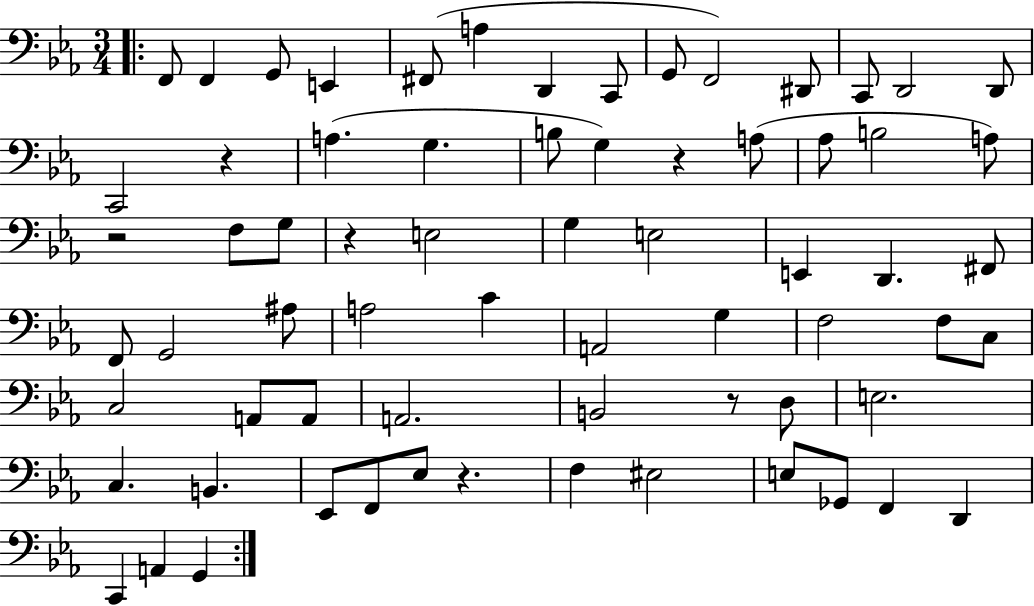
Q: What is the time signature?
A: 3/4